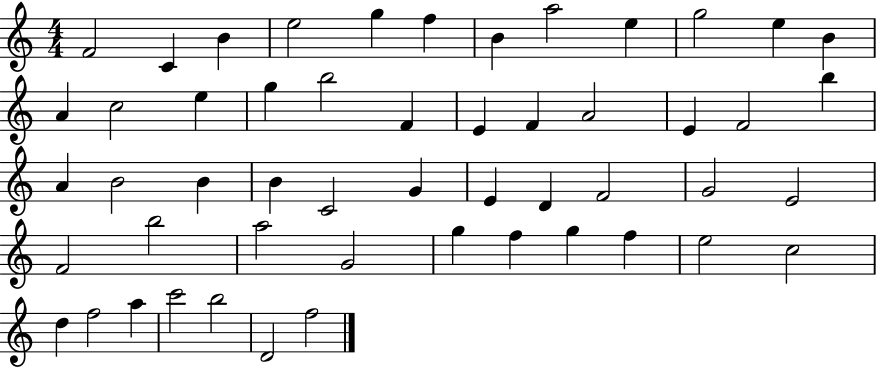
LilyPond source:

{
  \clef treble
  \numericTimeSignature
  \time 4/4
  \key c \major
  f'2 c'4 b'4 | e''2 g''4 f''4 | b'4 a''2 e''4 | g''2 e''4 b'4 | \break a'4 c''2 e''4 | g''4 b''2 f'4 | e'4 f'4 a'2 | e'4 f'2 b''4 | \break a'4 b'2 b'4 | b'4 c'2 g'4 | e'4 d'4 f'2 | g'2 e'2 | \break f'2 b''2 | a''2 g'2 | g''4 f''4 g''4 f''4 | e''2 c''2 | \break d''4 f''2 a''4 | c'''2 b''2 | d'2 f''2 | \bar "|."
}